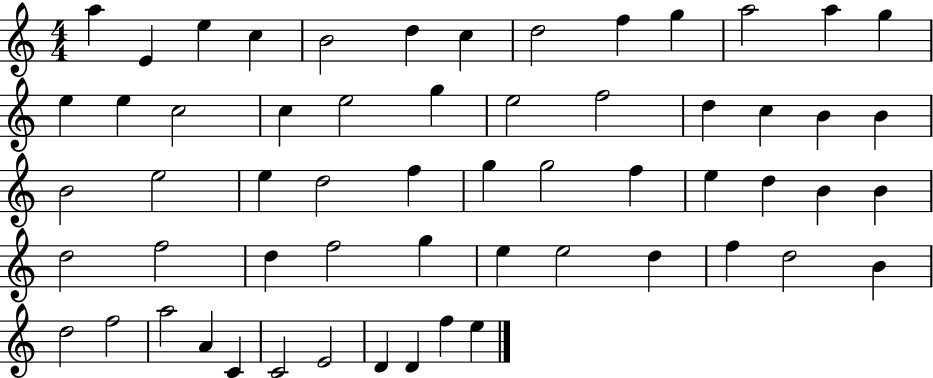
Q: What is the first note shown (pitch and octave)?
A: A5